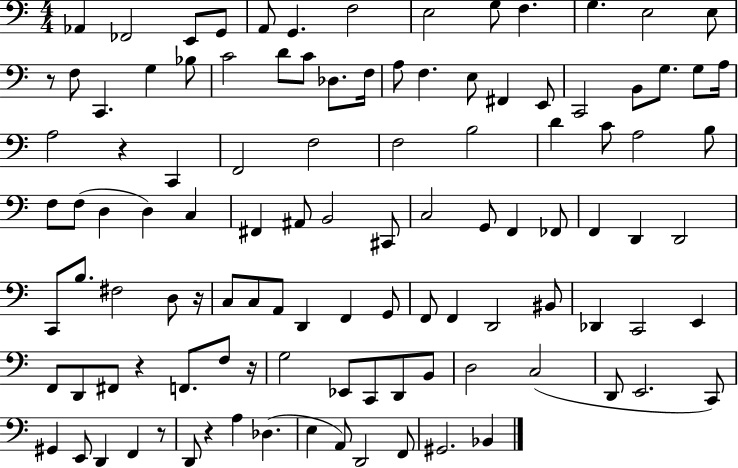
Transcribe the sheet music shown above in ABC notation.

X:1
T:
M:4/4
L:1/8
K:C clef=bass
_A,,2 _F,,4 E,, G,, | A,, G,,3 F,4 | E,4 G, F,3 | G,3 E,4 E, |
z F, C,,3 G,2 _B, | C4 D C _D,3/2 F,/2 | A, F,3 E, ^F,,2 E,, | C,,4 B,, G,3/2 G, A,/2 |
A,4 z2 C,,2 | F,,4 F,4 | F,4 B,4 | D2 C A,4 B, |
F, (F, D,2 D,2) C,2 | ^F,,2 ^A,, B,,4 ^C,, | C,4 G,, F,,2 _F,, | F,,2 D,,2 D,,4 |
C,, B,3/2 ^F,4 D, z/2 | C, C, A,, D,,2 F,,2 G,, | F,, F,,2 D,,4 ^B,, | _D,,2 C,,4 E,,2 |
F,, D,, ^F,, z2 =F,,3/2 =F, z/2 | G,4 _E,, C,, D,, B,, | D,4 (C,4 | D,, E,,6 C,,) |
^G,,2 E,, D,,2 F,,2 z | D,, z2 A,2 (_D,3 | E,2 A,,) D,,4 F,, | ^G,,6 _B,,2 |]